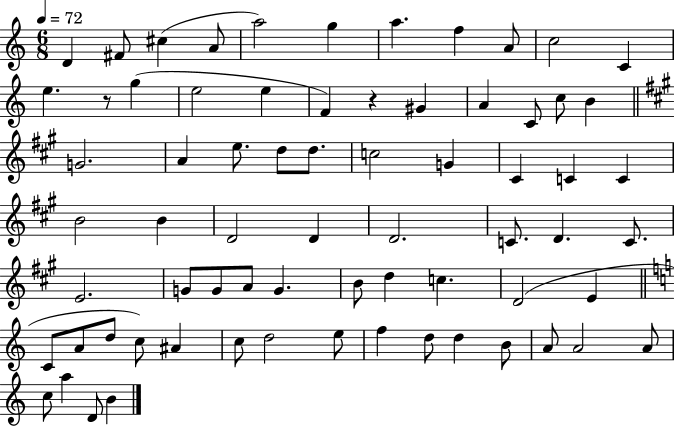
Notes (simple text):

D4/q F#4/e C#5/q A4/e A5/h G5/q A5/q. F5/q A4/e C5/h C4/q E5/q. R/e G5/q E5/h E5/q F4/q R/q G#4/q A4/q C4/e C5/e B4/q G4/h. A4/q E5/e. D5/e D5/e. C5/h G4/q C#4/q C4/q C4/q B4/h B4/q D4/h D4/q D4/h. C4/e. D4/q. C4/e. E4/h. G4/e G4/e A4/e G4/q. B4/e D5/q C5/q. D4/h E4/q C4/e A4/e D5/e C5/e A#4/q C5/e D5/h E5/e F5/q D5/e D5/q B4/e A4/e A4/h A4/e C5/e A5/q D4/e B4/q